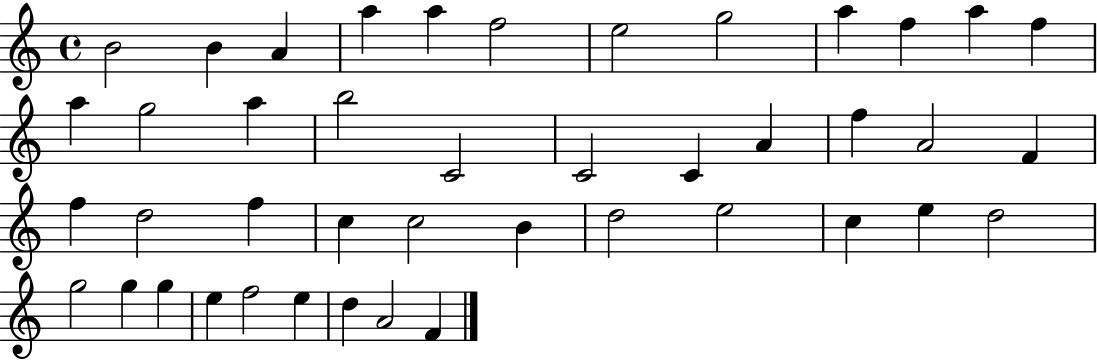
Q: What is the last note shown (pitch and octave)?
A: F4